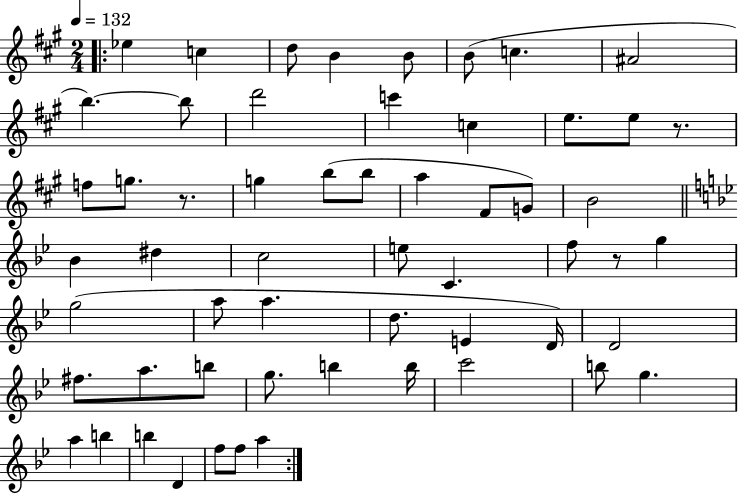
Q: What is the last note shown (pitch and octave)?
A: A5